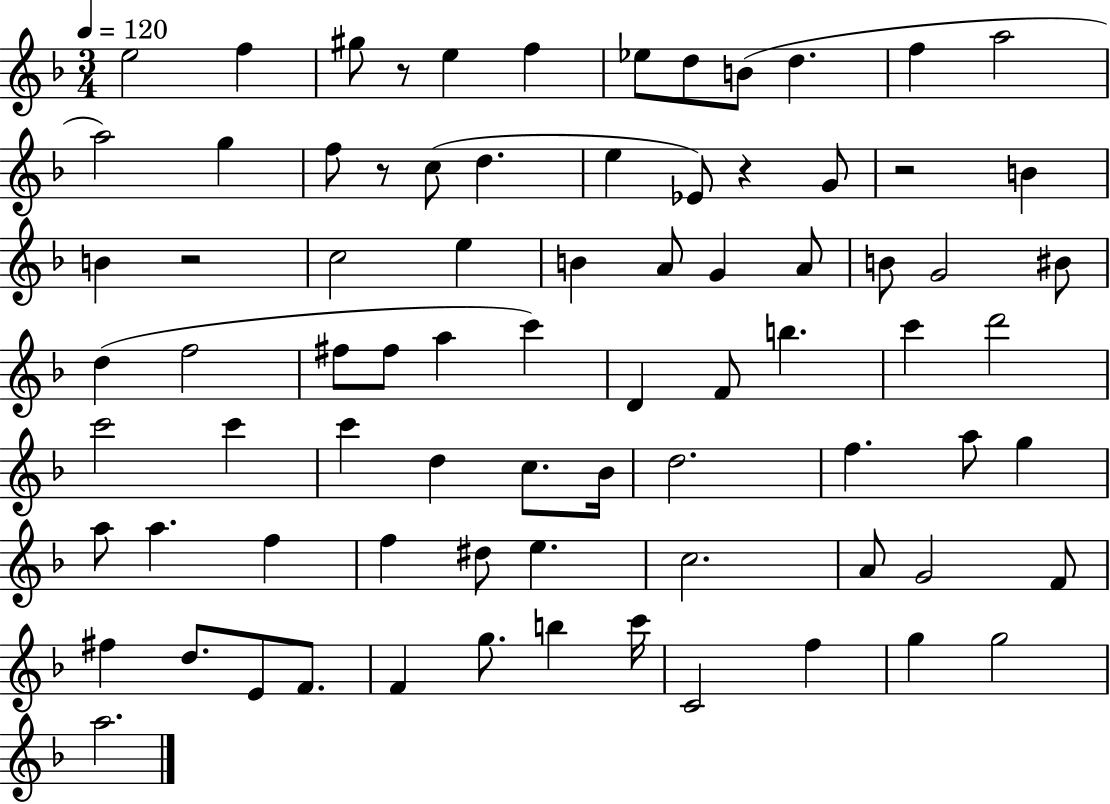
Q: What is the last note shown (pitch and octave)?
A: A5